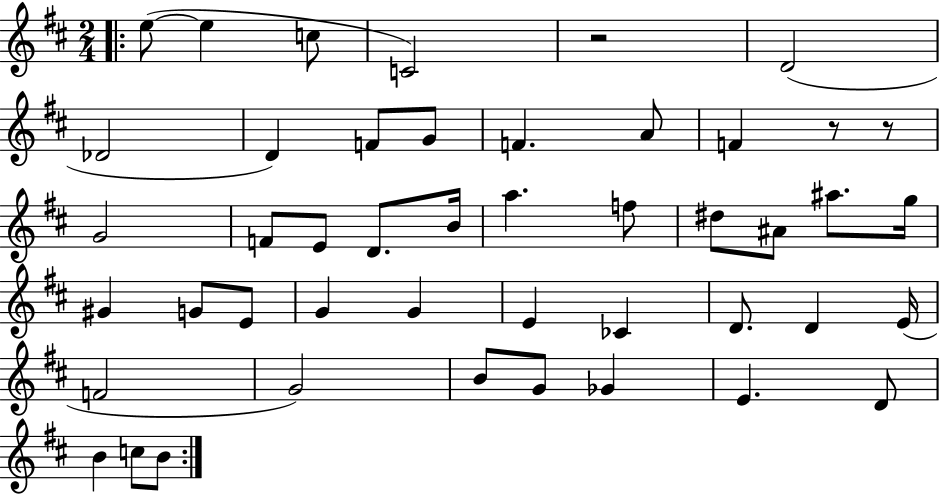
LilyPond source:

{
  \clef treble
  \numericTimeSignature
  \time 2/4
  \key d \major
  \repeat volta 2 { \bar ".|:" e''8~( e''4 c''8 | c'2) | r2 | d'2( | \break des'2 | d'4) f'8 g'8 | f'4. a'8 | f'4 r8 r8 | \break g'2 | f'8 e'8 d'8. b'16 | a''4. f''8 | dis''8 ais'8 ais''8. g''16 | \break gis'4 g'8 e'8 | g'4 g'4 | e'4 ces'4 | d'8. d'4 e'16( | \break f'2 | g'2) | b'8 g'8 ges'4 | e'4. d'8 | \break b'4 c''8 b'8 | }
}